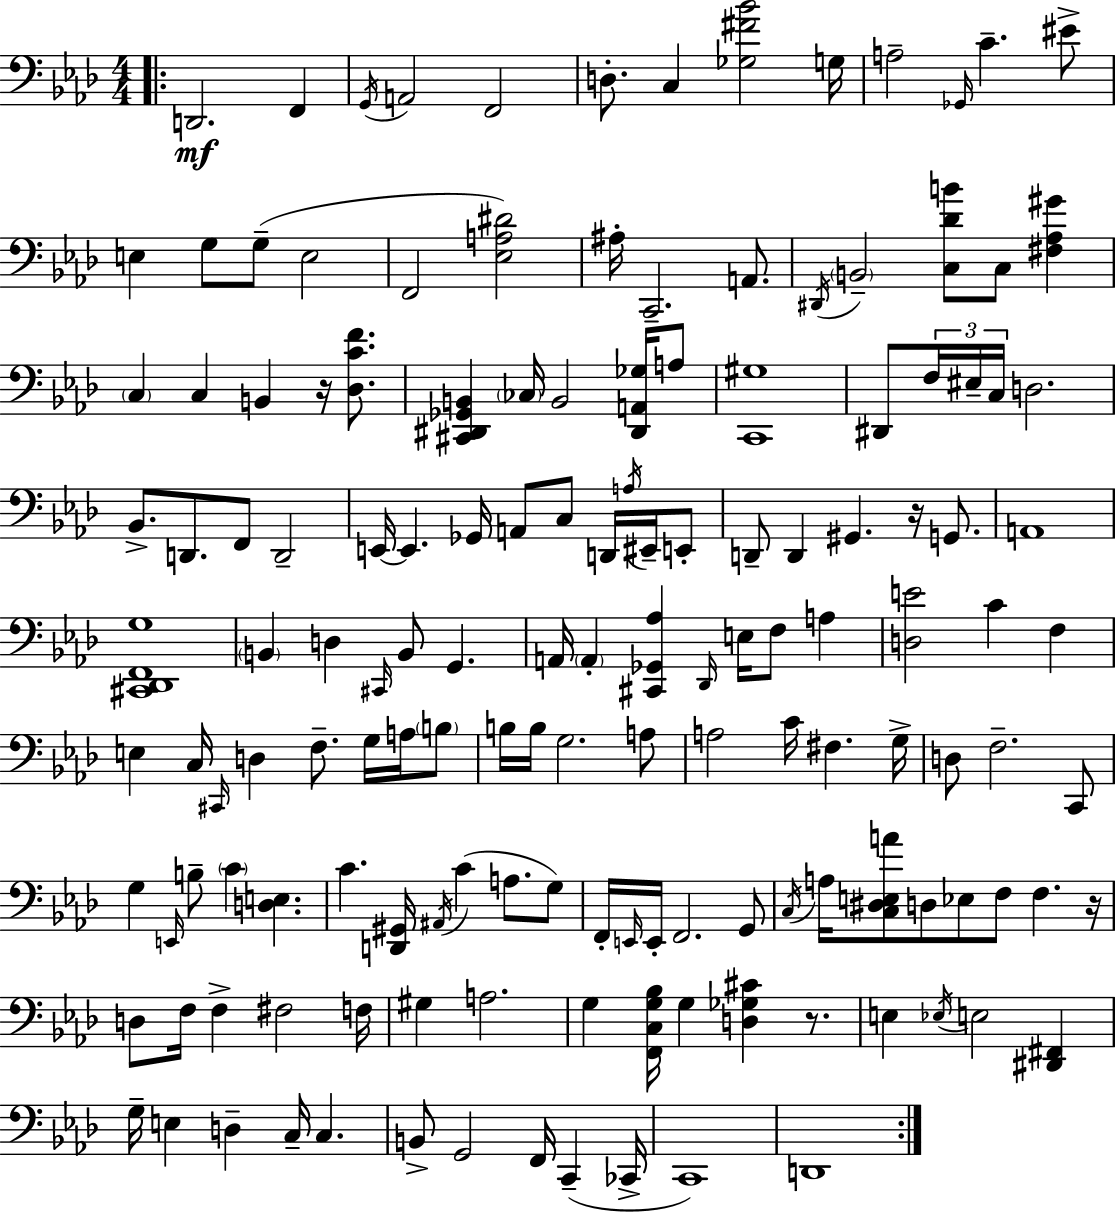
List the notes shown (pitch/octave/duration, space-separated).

D2/h. F2/q {G2/s} A2/h F2/h D3/e. C3/q [Gb3,F#4,Bb4]/h G3/s A3/h {Gb2/s} C4/q. E#4/e E3/q G3/e G3/e E3/h F2/h [Eb3,A3,D#4]/h A#3/s C2/h. A2/e. {D#2/s} B2/h [C3,Db4,B4]/e C3/e [F#3,Ab3,G#4]/q C3/q C3/q B2/q R/s [Db3,C4,F4]/e. [C#2,D#2,Gb2,B2]/q Cb3/s B2/h [D#2,A2,Gb3]/s A3/e [C2,G#3]/w D#2/e 3(F3/s E#3/s C3/s) D3/h. Bb2/e. D2/e. F2/e D2/h E2/s E2/q. Gb2/s A2/e C3/e D2/s {A3/s} E#2/s E2/e D2/e D2/q G#2/q. R/s G2/e. A2/w [C#2,Db2,F2,G3]/w B2/q D3/q {C#2/s} B2/e G2/q. A2/s A2/q [C#2,Gb2,Ab3]/q {Db2/s} E3/s F3/e A3/q [D3,E4]/h C4/q F3/q E3/q C3/s {C#2/s} D3/q F3/e. G3/s A3/s B3/e B3/s B3/s G3/h. A3/e A3/h C4/s F#3/q. G3/s D3/e F3/h. C2/e G3/q {E2/s} B3/e C4/q [D3,E3]/q. C4/q. [D2,G#2]/s {A#2/s} C4/q A3/e. G3/e F2/s {E2/s} E2/s F2/h. G2/e {C3/s} A3/s [C3,D#3,E3,A4]/e D3/e Eb3/e F3/e F3/q. R/s D3/e F3/s F3/q F#3/h F3/s G#3/q A3/h. G3/q [F2,C3,G3,Bb3]/s G3/q [D3,Gb3,C#4]/q R/e. E3/q {Eb3/s} E3/h [D#2,F#2]/q G3/s E3/q D3/q C3/s C3/q. B2/e G2/h F2/s C2/q Cb2/s C2/w D2/w